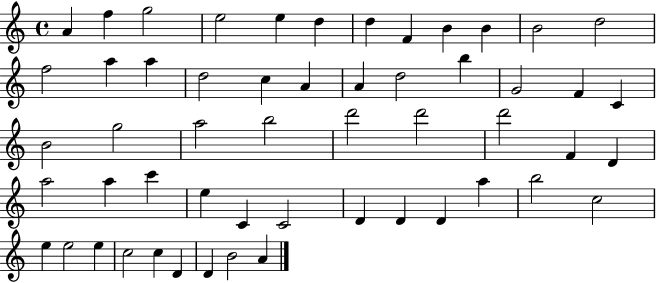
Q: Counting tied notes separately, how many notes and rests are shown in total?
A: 54